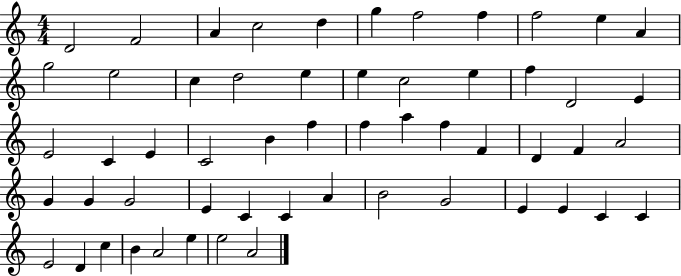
X:1
T:
M:4/4
L:1/8
K:C
D4 F4 | A2 c4 d2 | g2 f4 f2 | f4 e2 A2 |
g4 e4 | c2 d4 e2 | e2 c4 e2 | f2 D4 E2 |
E4 C2 E2 | C4 B2 f2 | f2 a2 f2 F2 | D2 F2 A4 |
G2 G2 G4 | E2 C2 C2 A2 | B4 G4 | E2 E2 C2 C2 |
E4 D2 c2 | B2 A4 e2 | e4 A4 |]